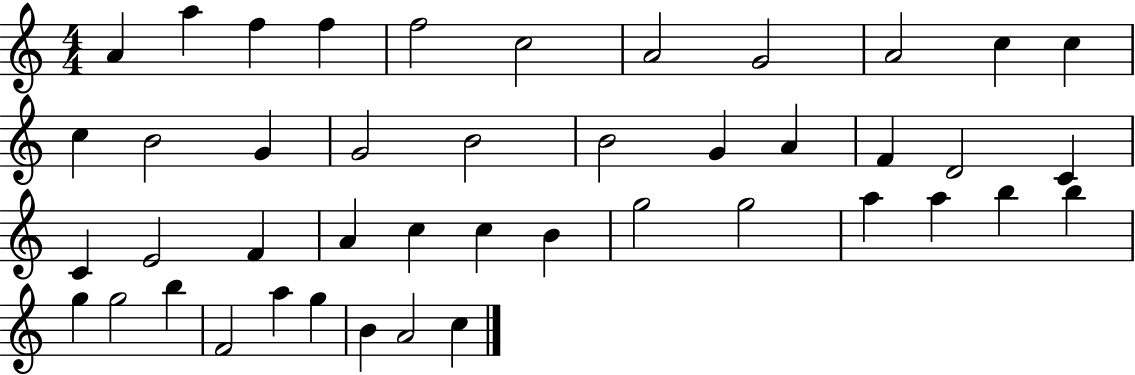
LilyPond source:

{
  \clef treble
  \numericTimeSignature
  \time 4/4
  \key c \major
  a'4 a''4 f''4 f''4 | f''2 c''2 | a'2 g'2 | a'2 c''4 c''4 | \break c''4 b'2 g'4 | g'2 b'2 | b'2 g'4 a'4 | f'4 d'2 c'4 | \break c'4 e'2 f'4 | a'4 c''4 c''4 b'4 | g''2 g''2 | a''4 a''4 b''4 b''4 | \break g''4 g''2 b''4 | f'2 a''4 g''4 | b'4 a'2 c''4 | \bar "|."
}